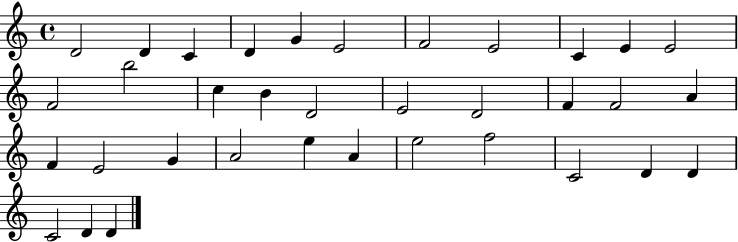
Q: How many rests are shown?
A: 0